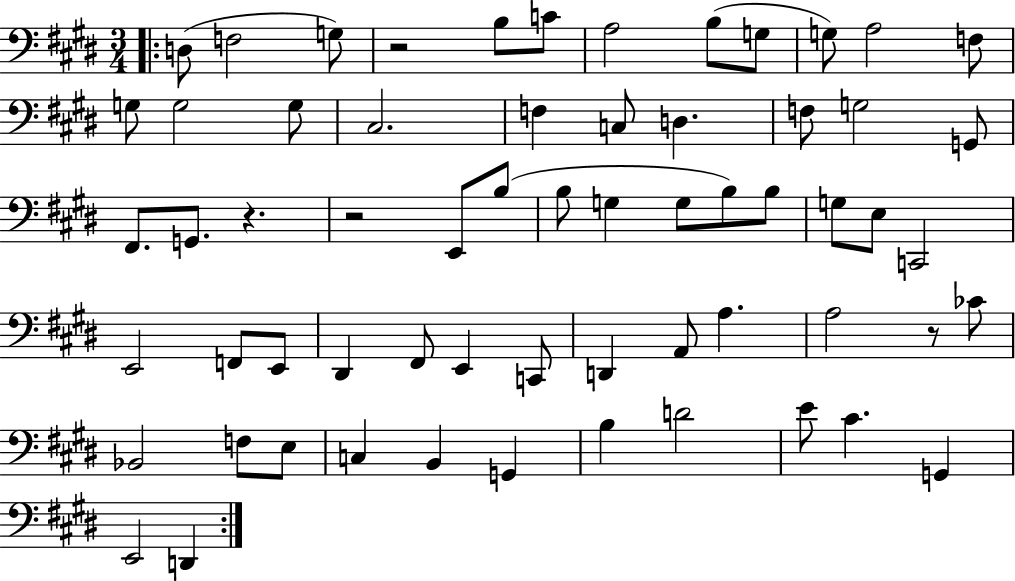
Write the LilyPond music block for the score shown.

{
  \clef bass
  \numericTimeSignature
  \time 3/4
  \key e \major
  \repeat volta 2 { \bar ".|:" d8( f2 g8) | r2 b8 c'8 | a2 b8( g8 | g8) a2 f8 | \break g8 g2 g8 | cis2. | f4 c8 d4. | f8 g2 g,8 | \break fis,8. g,8. r4. | r2 e,8 b8( | b8 g4 g8 b8) b8 | g8 e8 c,2 | \break e,2 f,8 e,8 | dis,4 fis,8 e,4 c,8 | d,4 a,8 a4. | a2 r8 ces'8 | \break bes,2 f8 e8 | c4 b,4 g,4 | b4 d'2 | e'8 cis'4. g,4 | \break e,2 d,4 | }
}